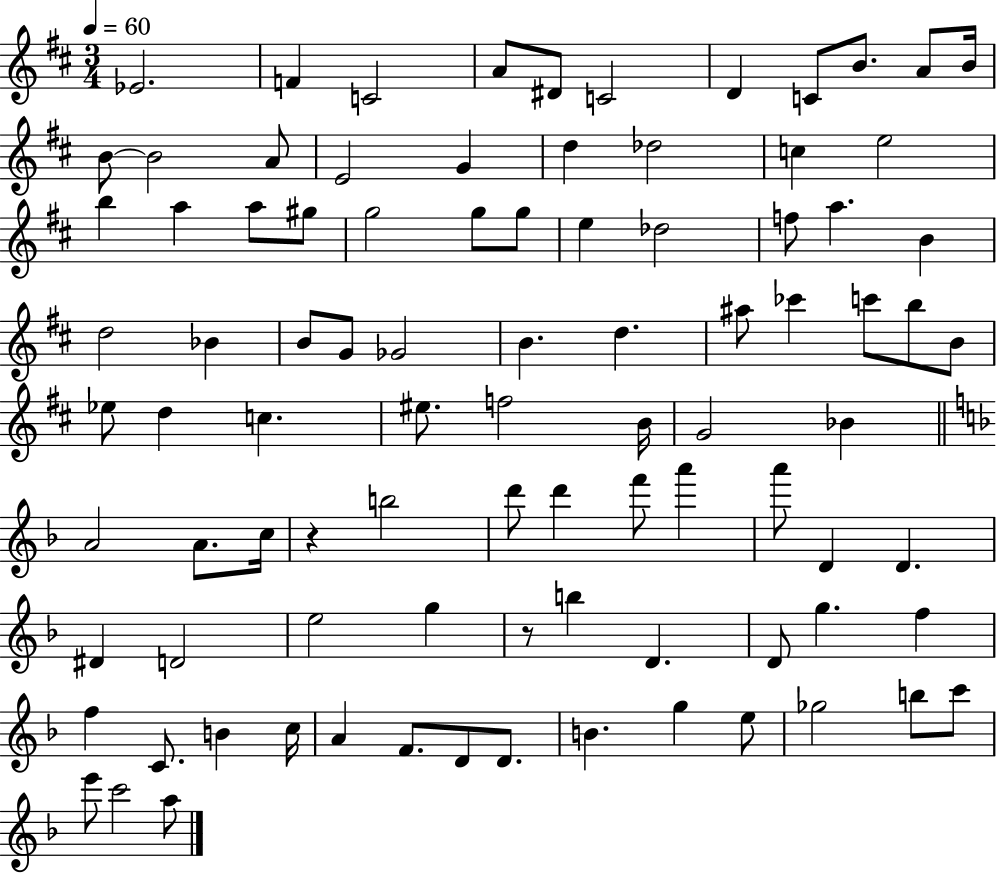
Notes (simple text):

Eb4/h. F4/q C4/h A4/e D#4/e C4/h D4/q C4/e B4/e. A4/e B4/s B4/e B4/h A4/e E4/h G4/q D5/q Db5/h C5/q E5/h B5/q A5/q A5/e G#5/e G5/h G5/e G5/e E5/q Db5/h F5/e A5/q. B4/q D5/h Bb4/q B4/e G4/e Gb4/h B4/q. D5/q. A#5/e Cb6/q C6/e B5/e B4/e Eb5/e D5/q C5/q. E#5/e. F5/h B4/s G4/h Bb4/q A4/h A4/e. C5/s R/q B5/h D6/e D6/q F6/e A6/q A6/e D4/q D4/q. D#4/q D4/h E5/h G5/q R/e B5/q D4/q. D4/e G5/q. F5/q F5/q C4/e. B4/q C5/s A4/q F4/e. D4/e D4/e. B4/q. G5/q E5/e Gb5/h B5/e C6/e E6/e C6/h A5/e